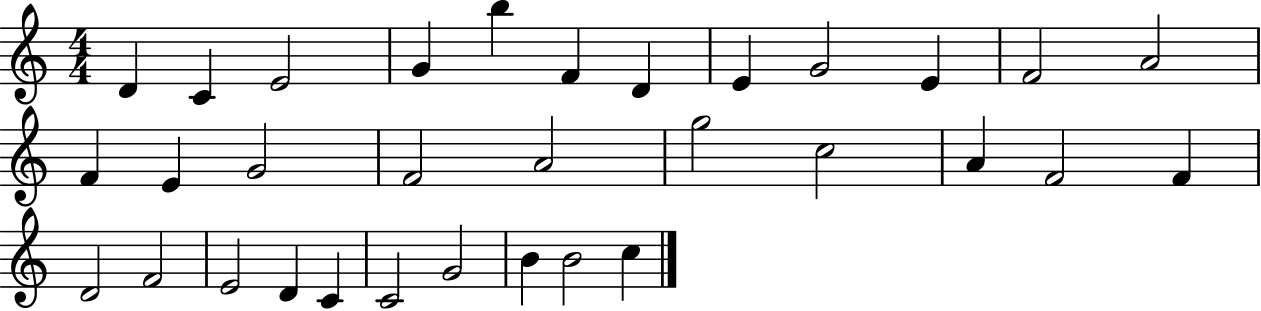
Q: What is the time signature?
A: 4/4